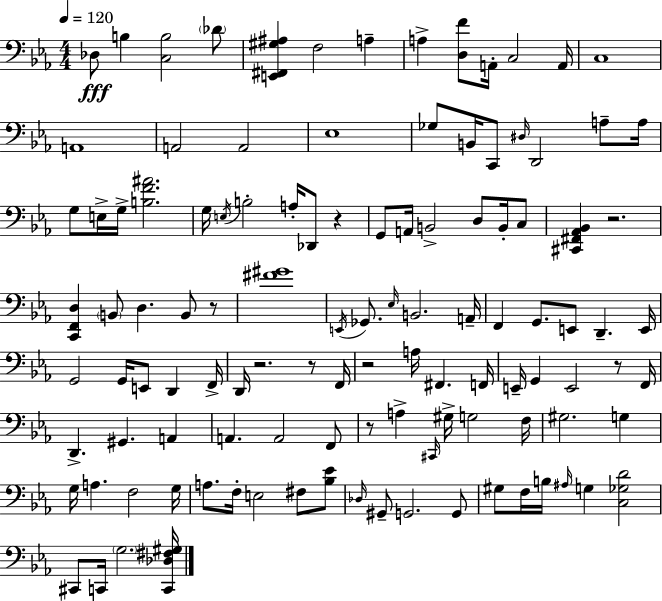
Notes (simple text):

Db3/e B3/q [C3,B3]/h Db4/e [E2,F#2,G#3,A#3]/q F3/h A3/q A3/q [D3,F4]/e A2/s C3/h A2/s C3/w A2/w A2/h A2/h Eb3/w Gb3/e B2/s C2/e {D#3/s} D2/h A3/e A3/s G3/e E3/s G3/s [B3,F4,A#4]/h. G3/s {E3/s} B3/h A3/s Db2/e R/q G2/e A2/s B2/h D3/e B2/s C3/e [C#2,F#2,Ab2,Bb2]/q R/h. [C2,F2,D3]/q B2/e D3/q. B2/e R/e [F#4,G#4]/w {E2/s} Gb2/e. {Eb3/s} B2/h. A2/s F2/q G2/e. E2/e D2/q. E2/s G2/h G2/s E2/e D2/q F2/s D2/s R/h. R/e F2/s R/h A3/s F#2/q. F2/s E2/s G2/q E2/h R/e F2/s D2/q. G#2/q. A2/q A2/q. A2/h F2/e R/e A3/q {C#2/s} G#3/s G3/h F3/s G#3/h. G3/q G3/s A3/q. F3/h G3/s A3/e. F3/s E3/h F#3/e [Bb3,Eb4]/e {Db3/s} G#2/e G2/h. G2/e G#3/e F3/s B3/s {A#3/s} G3/q [C3,Gb3,D4]/h C#2/e C2/s G3/h. [C2,Db3,F#3,G#3]/s